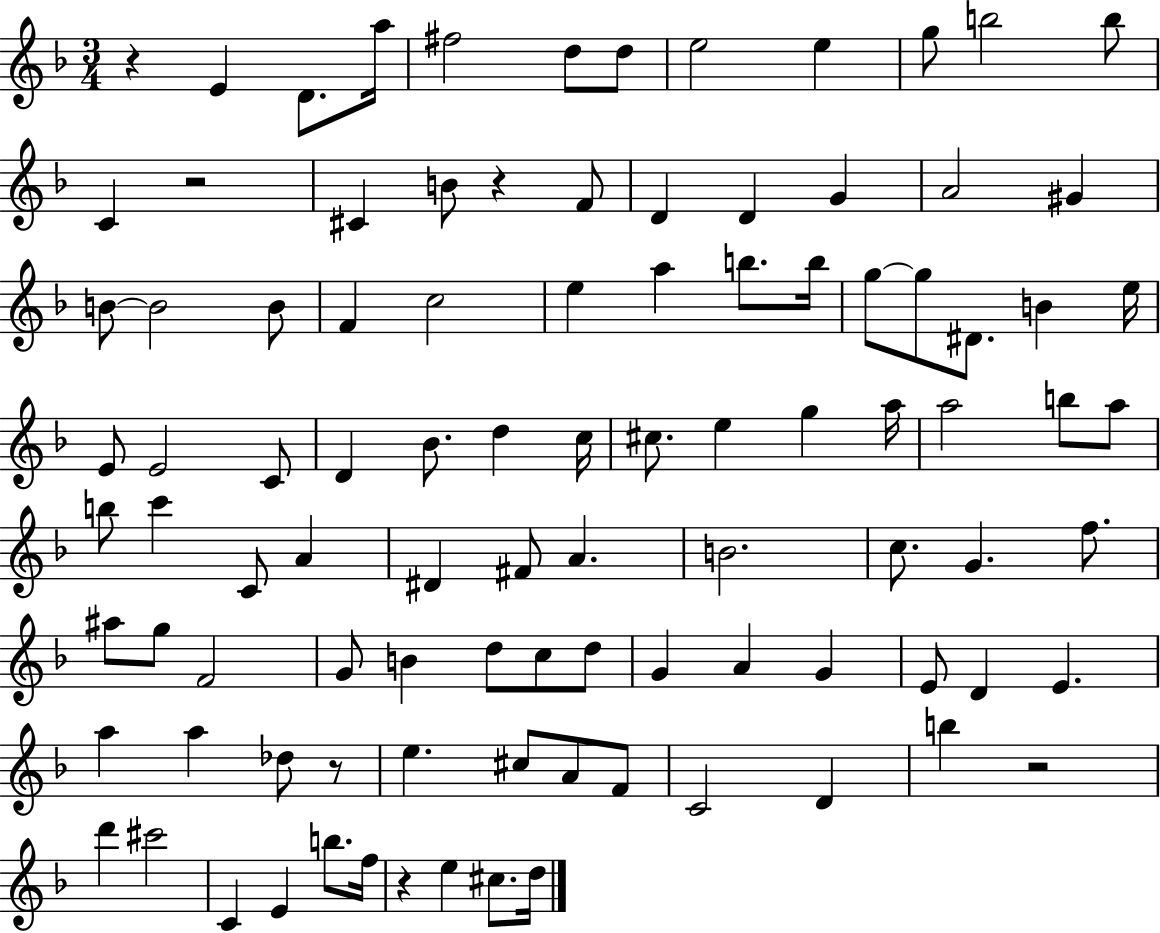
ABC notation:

X:1
T:
M:3/4
L:1/8
K:F
z2 E2 D3/2 a/2 | ^f4 d d | e4 e2 | g =b4 =b |
C2 z4 | ^C2 =B z2 F | D2 D2 G2 | A4 ^G2 |
=B- =B4 =B | F2 c4 | e2 a2 =b3/2 =b/2 | g- g ^D3/2 =B2 e/2 |
E E4 C | D2 B3/2 d2 c/2 | ^c3/2 e2 g2 a/2 | a4 =b a |
=b c'2 C A2 | ^D2 ^F A3 | =B6 | c3/2 G3 f3/2 |
^a g F4 | G =B2 d c d | G2 A2 G2 | E D2 E3 |
a2 a2 _d z | e3 ^c A F | C4 D2 | =b2 z4 |
d'2 ^c'4 | C2 E2 =b3/2 f/2 | z2 e2 ^c3/2 d/2 |]